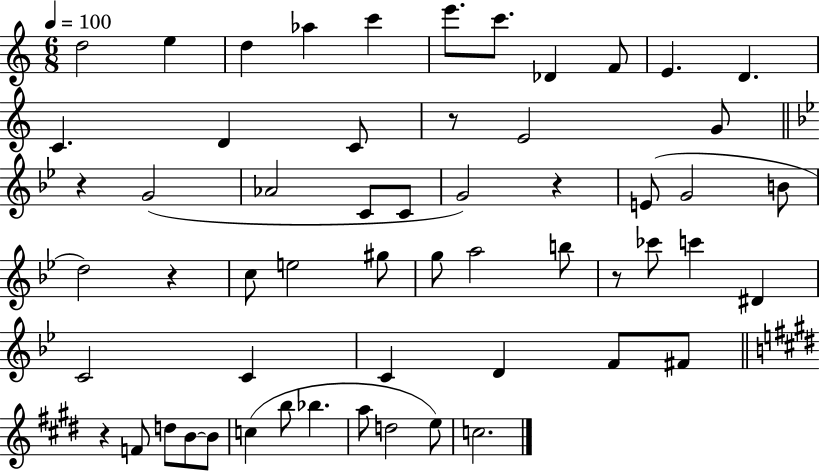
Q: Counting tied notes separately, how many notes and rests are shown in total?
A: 57